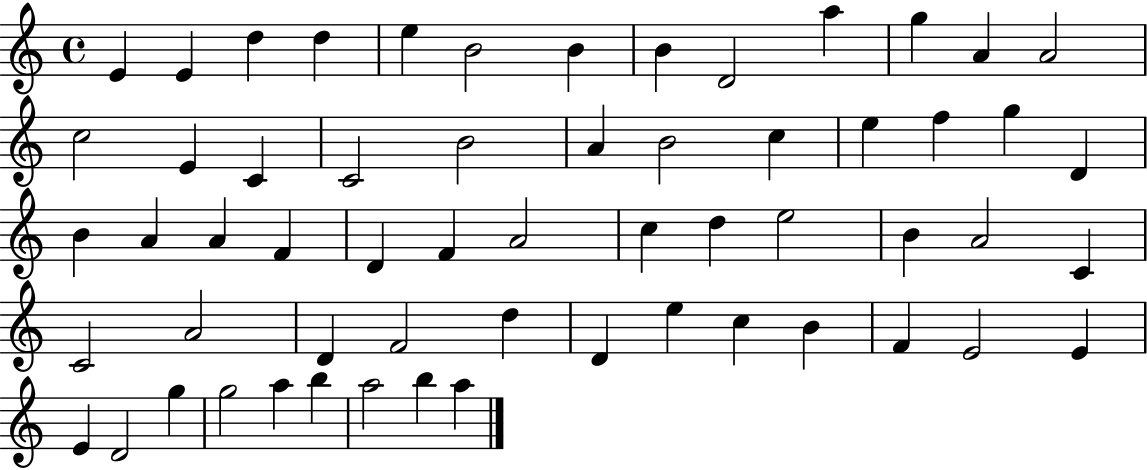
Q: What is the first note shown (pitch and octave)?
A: E4